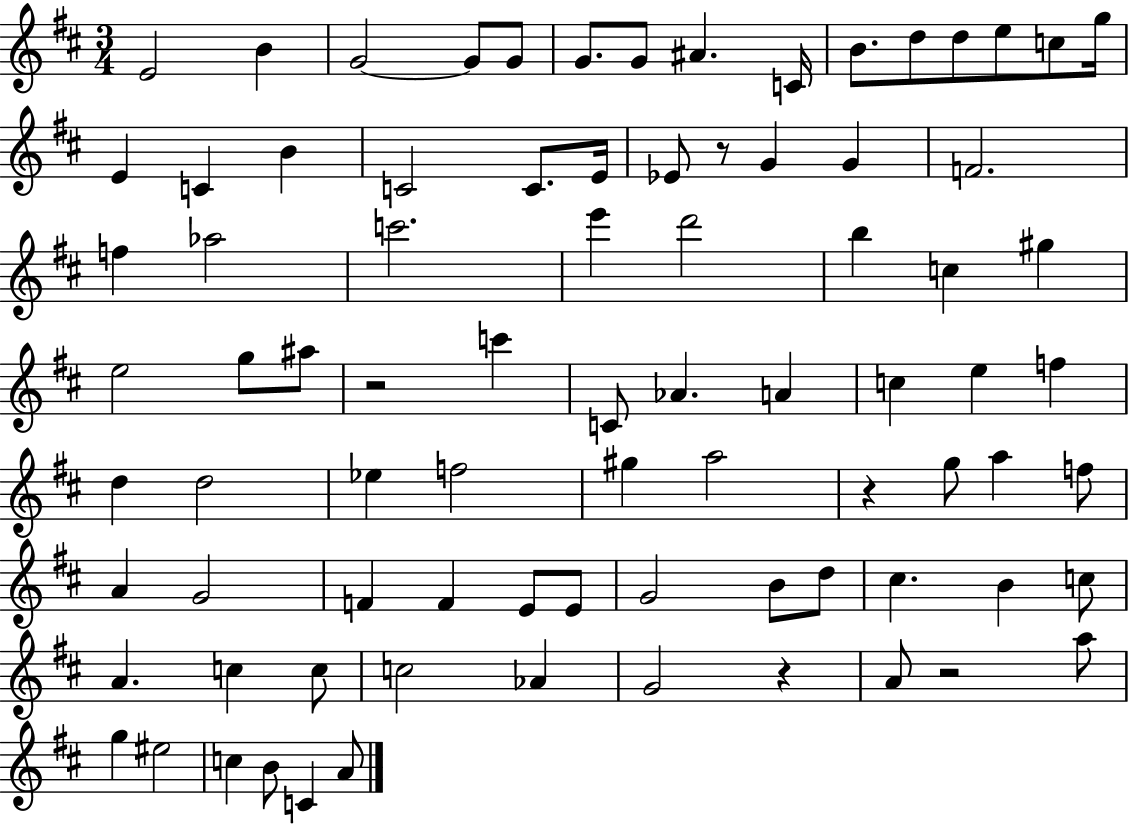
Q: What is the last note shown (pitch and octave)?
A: A4